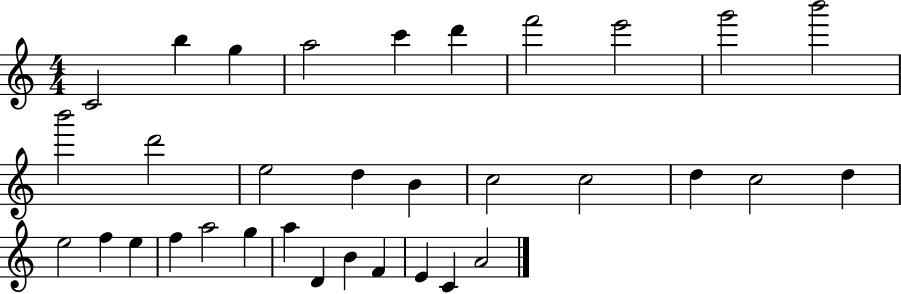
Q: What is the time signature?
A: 4/4